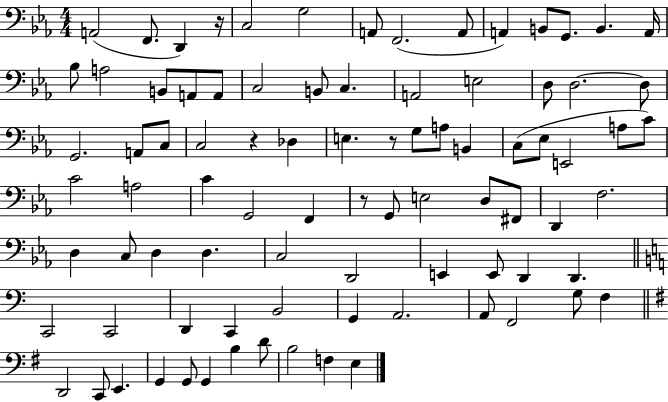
{
  \clef bass
  \numericTimeSignature
  \time 4/4
  \key ees \major
  a,2( f,8. d,4) r16 | c2 g2 | a,8 f,2.( a,8 | a,4) b,8 g,8. b,4. a,16 | \break bes8 a2 b,8 a,8 a,8 | c2 b,8 c4. | a,2 e2 | d8 d2.~ d8 | \break g,2. a,8 c8 | c2 r4 des4 | e4. r8 g8 a8 b,4 | c8( ees8 e,2 a8 c'8) | \break c'2 a2 | c'4 g,2 f,4 | r8 g,8 e2 d8 fis,8 | d,4 f2. | \break d4 c8 d4 d4. | c2 d,2 | e,4 e,8 d,4 d,4. | \bar "||" \break \key c \major c,2 c,2 | d,4 c,4 b,2 | g,4 a,2. | a,8 f,2 g8 f4 | \break \bar "||" \break \key e \minor d,2 c,8 e,4. | g,4 g,8 g,4 b4 d'8 | b2 f4 e4 | \bar "|."
}